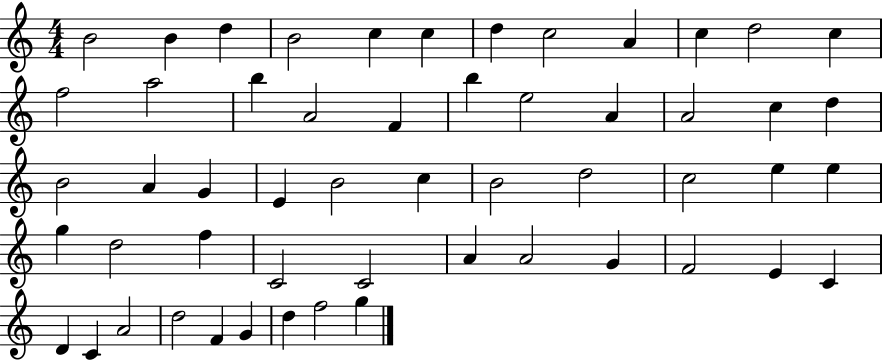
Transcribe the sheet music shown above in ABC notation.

X:1
T:
M:4/4
L:1/8
K:C
B4 B2 d2 | B4 c2 c2 | d2 c4 A2 | c2 d4 c2 |
f4 a4 | b2 A4 F2 | b2 e4 A2 | A4 c2 d2 |
B4 A2 G2 | E2 B4 c2 | B4 d4 | c4 e2 e2 |
g2 d4 f2 | C4 C4 | A2 A4 G2 | F4 E2 C2 |
D2 C2 A4 | d4 F2 G2 | d2 f4 g2 |]